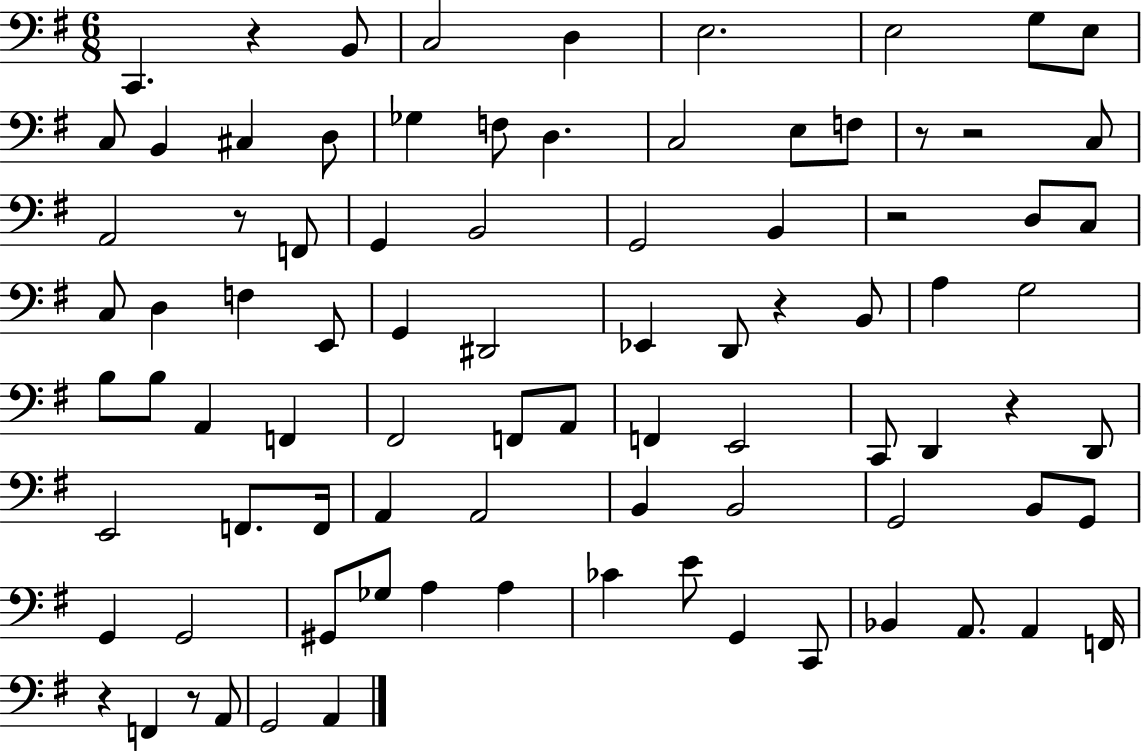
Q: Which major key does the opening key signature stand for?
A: G major